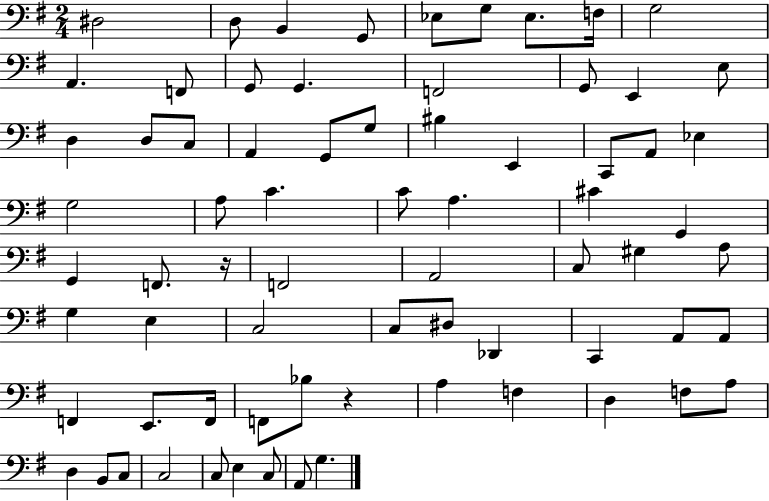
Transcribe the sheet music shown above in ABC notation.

X:1
T:
M:2/4
L:1/8
K:G clef=bass
^D,4 | D, B,,2 G,, | _E, G, _E,3/2 =F,/2 | G,4 |
A,,3 =F,, | G,, G,,3 | =F,,4 | G,, E,,2 E, |
D,2 D, C, | A,,2 G,, G, | ^B,2 E,,2 | C,, A,, _E,2 |
G,4 | A, C3 | C A,3 | ^C2 G,,2 |
G,,2 =F,,3/2 z/2 | =F,,4 | A,,4 | C, ^G,2 A, |
G,2 E,2 | C,4 | C, ^D, _D,,2 | C,,2 A,, A,, |
=F,,2 E,,3/2 =F,,/2 | =F,, _B, z2 | A,2 =F,2 | D,2 =F, A, |
D,2 B,, C, | C,4 | C, E,2 C, | A,, G,3 |]